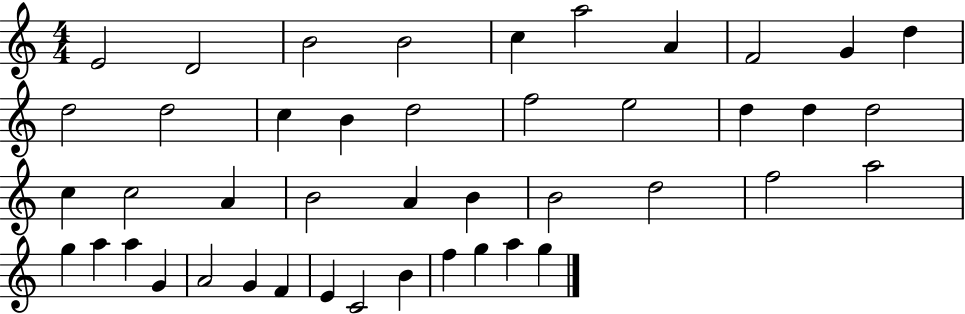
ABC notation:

X:1
T:
M:4/4
L:1/8
K:C
E4 D4 | B4 B4 | c2 a4 A2 | F4 G2 d2 |
d4 d4 | c2 B2 d4 | f4 e4 | d2 d2 d4 |
c2 c4 A2 | B4 A2 B2 | B4 d4 | f4 a4 |
g2 a2 a2 G2 | A4 G2 F2 | E2 C4 B2 | f2 g2 a2 g2 |]